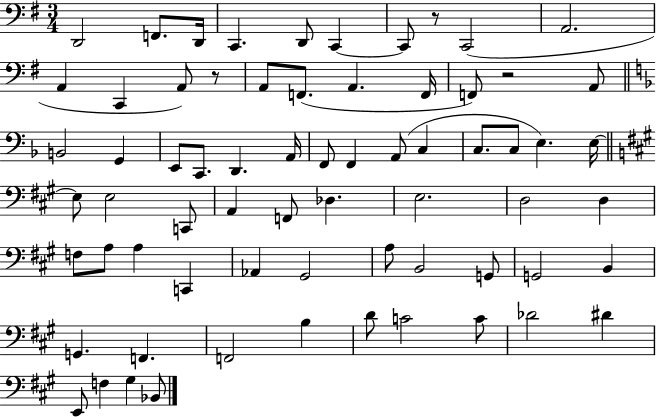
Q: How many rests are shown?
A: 3